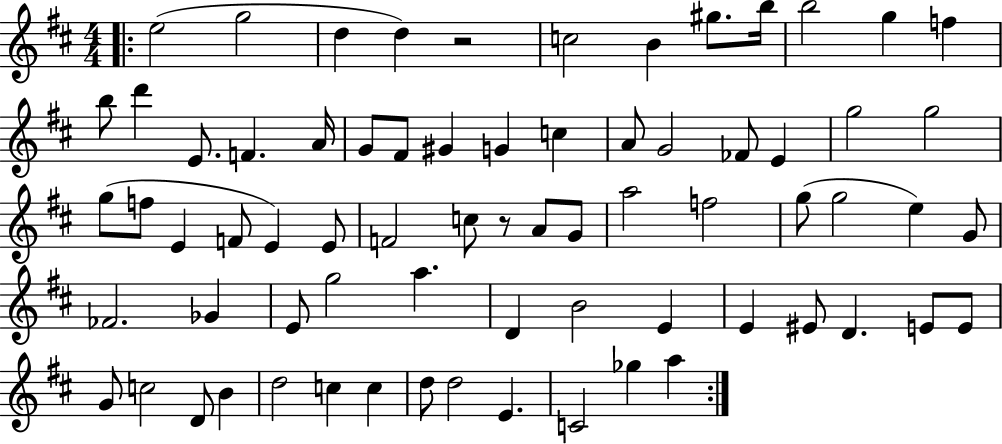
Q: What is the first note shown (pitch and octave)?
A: E5